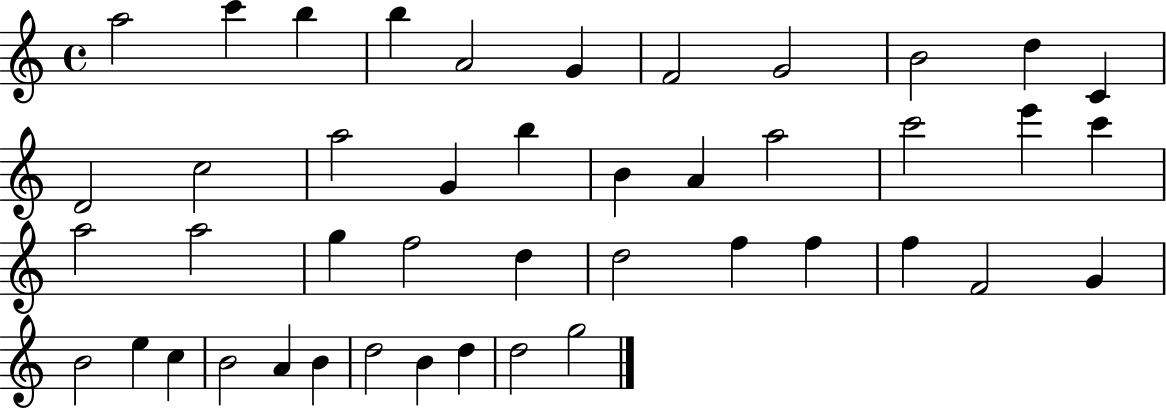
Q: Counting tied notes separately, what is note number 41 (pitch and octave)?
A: B4